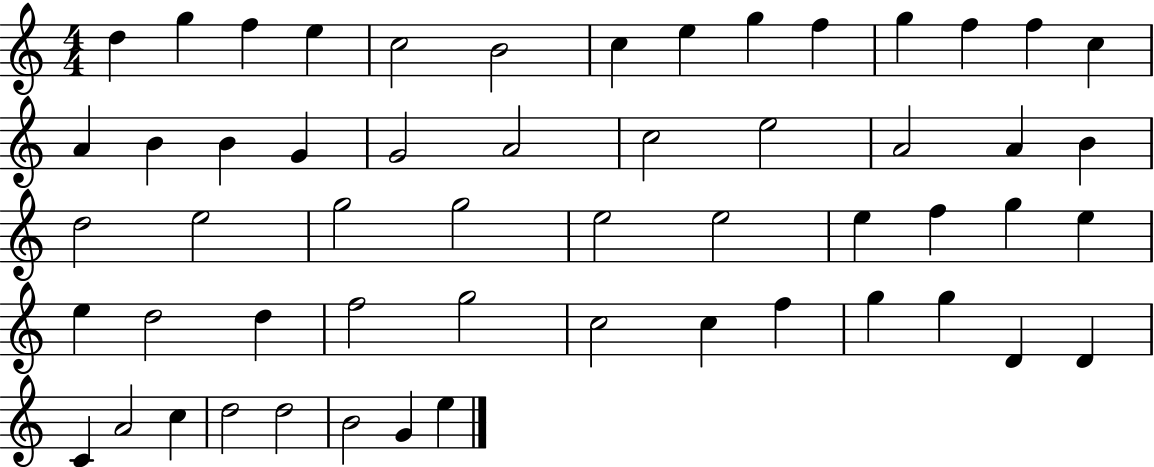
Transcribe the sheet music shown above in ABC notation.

X:1
T:
M:4/4
L:1/8
K:C
d2 g2 f2 e2 | c4 B4 | c2 e2 g2 f2 | g2 f2 f2 c2 |
A2 B2 B2 G2 | G4 A4 | c4 e4 | A4 A2 B2 |
d4 e4 | g4 g4 | e4 e4 | e2 f2 g2 e2 |
e2 d4 d2 | f4 g4 | c4 c2 f2 | g2 g2 D2 D2 |
C2 A4 c2 | d4 d4 | B4 G2 e2 |]